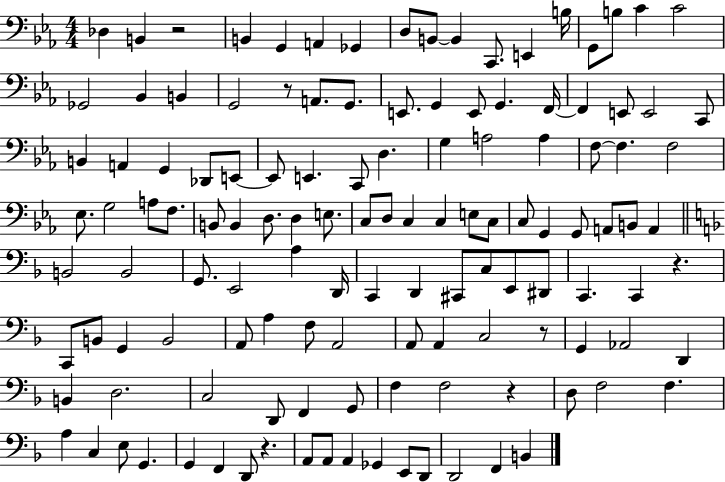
Db3/q B2/q R/h B2/q G2/q A2/q Gb2/q D3/e B2/e B2/q C2/e. E2/q B3/s G2/e B3/e C4/q C4/h Gb2/h Bb2/q B2/q G2/h R/e A2/e. G2/e. E2/e. G2/q E2/e G2/q. F2/s F2/q E2/e E2/h C2/e B2/q A2/q G2/q Db2/e E2/e E2/e E2/q. C2/e D3/q. G3/q A3/h A3/q F3/e F3/q. F3/h Eb3/e. G3/h A3/e F3/e. B2/e B2/q D3/e. D3/q E3/e. C3/e D3/e C3/q C3/q E3/e C3/e C3/e G2/q G2/e A2/e B2/e A2/q B2/h B2/h G2/e. E2/h A3/q D2/s C2/q D2/q C#2/e C3/e E2/e D#2/e C2/q. C2/q R/q. C2/e B2/e G2/q B2/h A2/e A3/q F3/e A2/h A2/e A2/q C3/h R/e G2/q Ab2/h D2/q B2/q D3/h. C3/h D2/e F2/q G2/e F3/q F3/h R/q D3/e F3/h F3/q. A3/q C3/q E3/e G2/q. G2/q F2/q D2/e R/q. A2/e A2/e A2/q Gb2/q E2/e D2/e D2/h F2/q B2/q